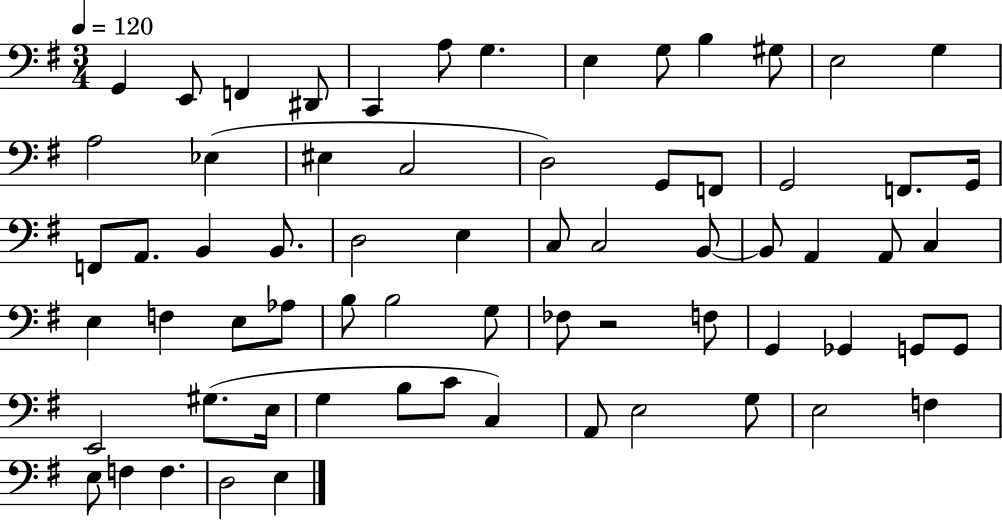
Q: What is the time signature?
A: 3/4